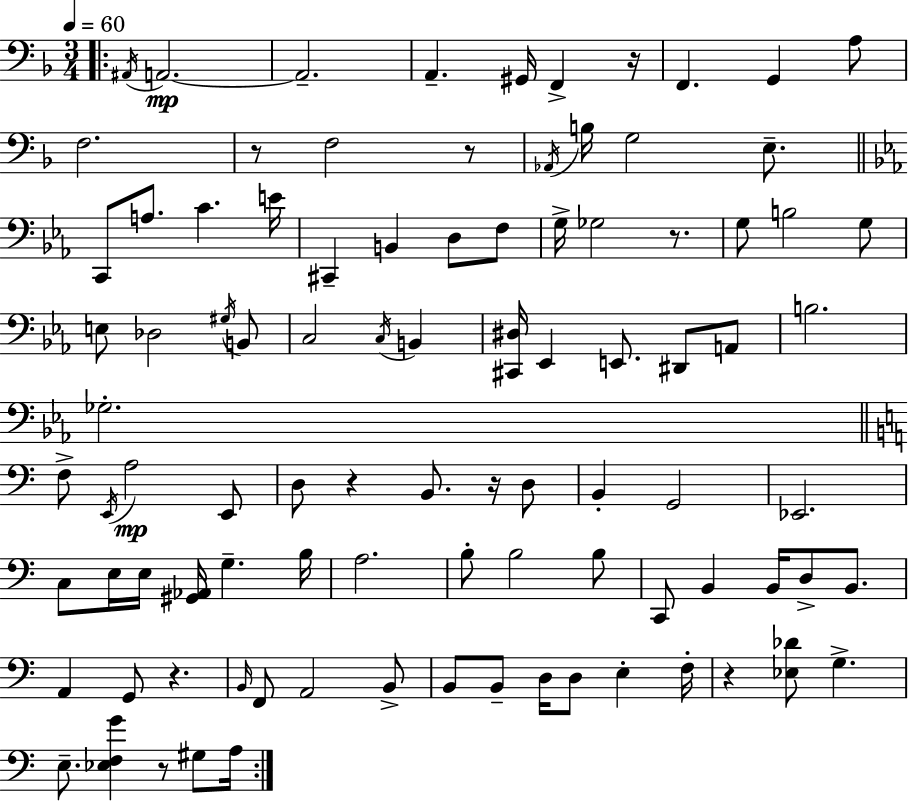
{A#2/s} A2/h. A2/h. A2/q. G#2/s F2/q R/s F2/q. G2/q A3/e F3/h. R/e F3/h R/e {Ab2/s} B3/s G3/h E3/e. C2/e A3/e. C4/q. E4/s C#2/q B2/q D3/e F3/e G3/s Gb3/h R/e. G3/e B3/h G3/e E3/e Db3/h {G#3/s} B2/e C3/h {C3/s} B2/q [C#2,D#3]/s Eb2/q E2/e. D#2/e A2/e B3/h. Gb3/h. F3/e {E2/s} A3/h E2/e D3/e R/q B2/e. R/s D3/e B2/q G2/h Eb2/h. C3/e E3/s E3/s [G#2,Ab2]/s G3/q. B3/s A3/h. B3/e B3/h B3/e C2/e B2/q B2/s D3/e B2/e. A2/q G2/e R/q. {B2/s} F2/e A2/h B2/e B2/e B2/e D3/s D3/e E3/q F3/s R/q [Eb3,Db4]/e G3/q. E3/e. [Eb3,F3,G4]/q R/e G#3/e A3/s